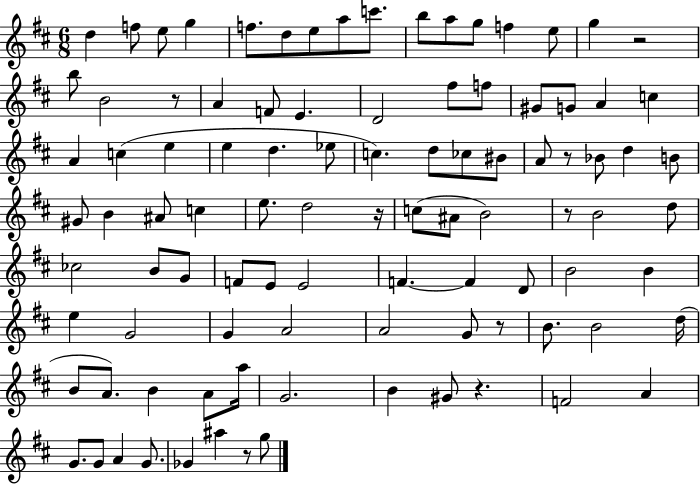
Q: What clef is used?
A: treble